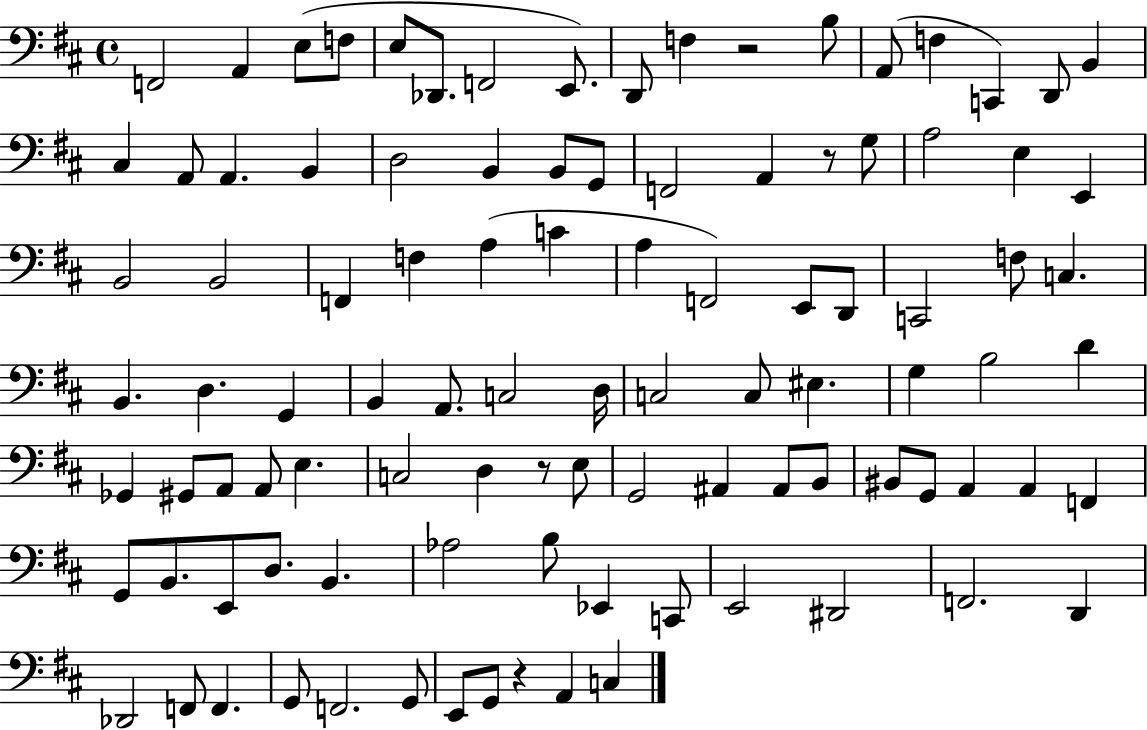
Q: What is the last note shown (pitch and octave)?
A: C3